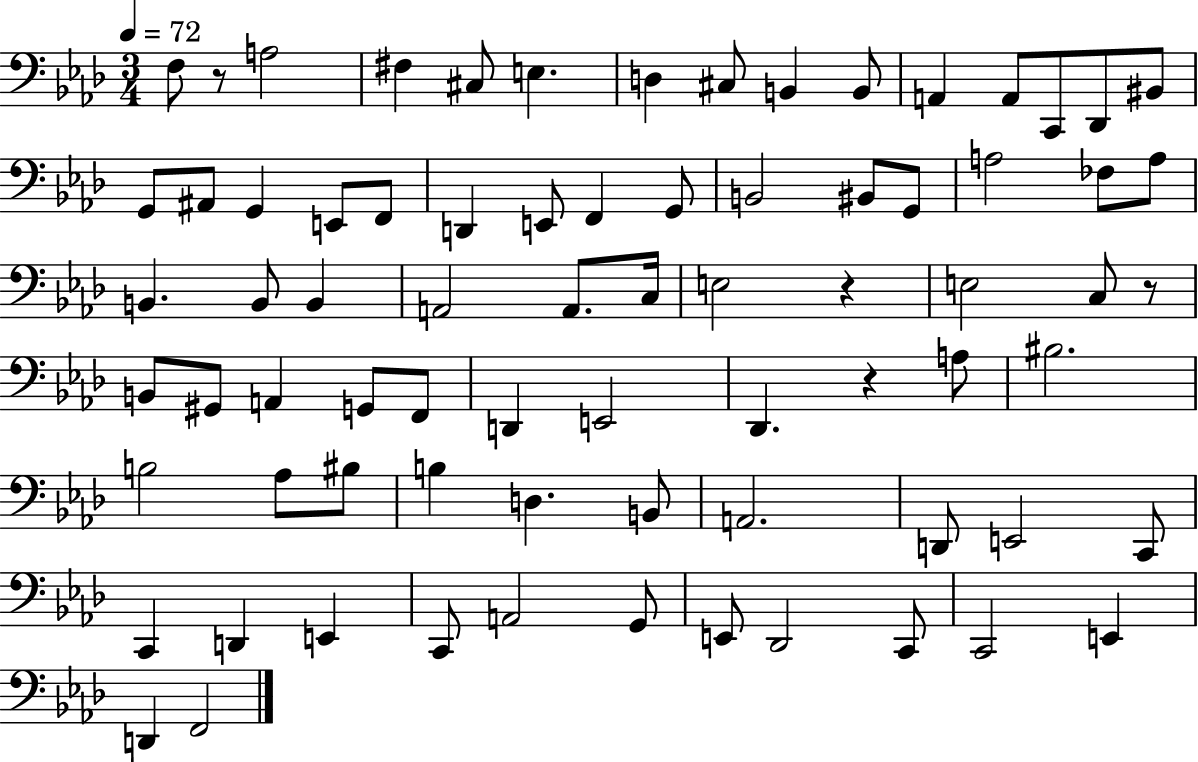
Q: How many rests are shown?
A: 4